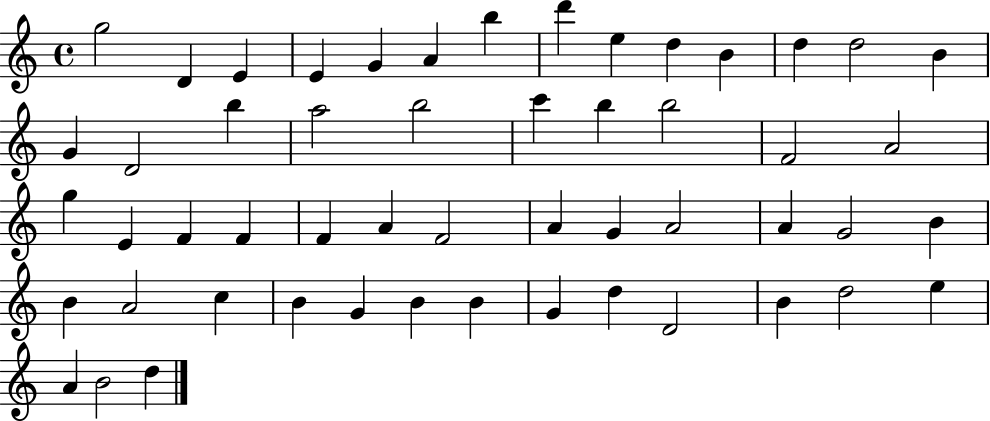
G5/h D4/q E4/q E4/q G4/q A4/q B5/q D6/q E5/q D5/q B4/q D5/q D5/h B4/q G4/q D4/h B5/q A5/h B5/h C6/q B5/q B5/h F4/h A4/h G5/q E4/q F4/q F4/q F4/q A4/q F4/h A4/q G4/q A4/h A4/q G4/h B4/q B4/q A4/h C5/q B4/q G4/q B4/q B4/q G4/q D5/q D4/h B4/q D5/h E5/q A4/q B4/h D5/q